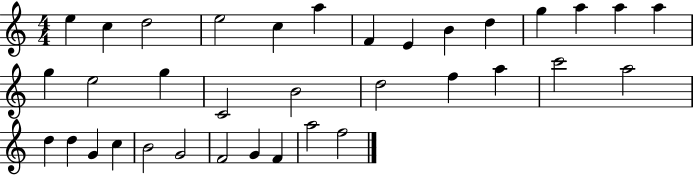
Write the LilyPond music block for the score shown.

{
  \clef treble
  \numericTimeSignature
  \time 4/4
  \key c \major
  e''4 c''4 d''2 | e''2 c''4 a''4 | f'4 e'4 b'4 d''4 | g''4 a''4 a''4 a''4 | \break g''4 e''2 g''4 | c'2 b'2 | d''2 f''4 a''4 | c'''2 a''2 | \break d''4 d''4 g'4 c''4 | b'2 g'2 | f'2 g'4 f'4 | a''2 f''2 | \break \bar "|."
}